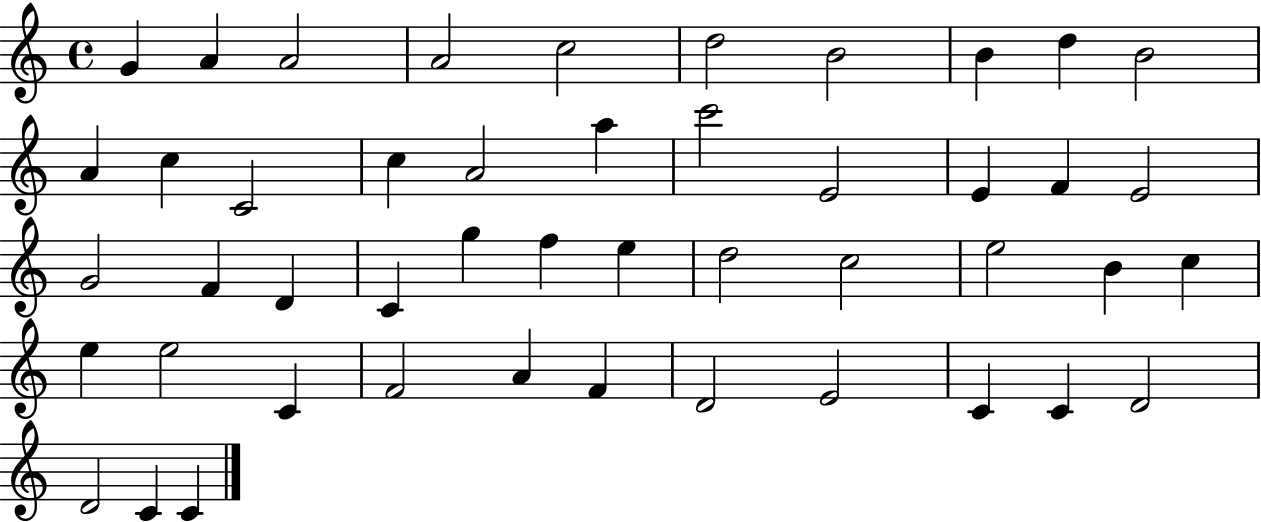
G4/q A4/q A4/h A4/h C5/h D5/h B4/h B4/q D5/q B4/h A4/q C5/q C4/h C5/q A4/h A5/q C6/h E4/h E4/q F4/q E4/h G4/h F4/q D4/q C4/q G5/q F5/q E5/q D5/h C5/h E5/h B4/q C5/q E5/q E5/h C4/q F4/h A4/q F4/q D4/h E4/h C4/q C4/q D4/h D4/h C4/q C4/q